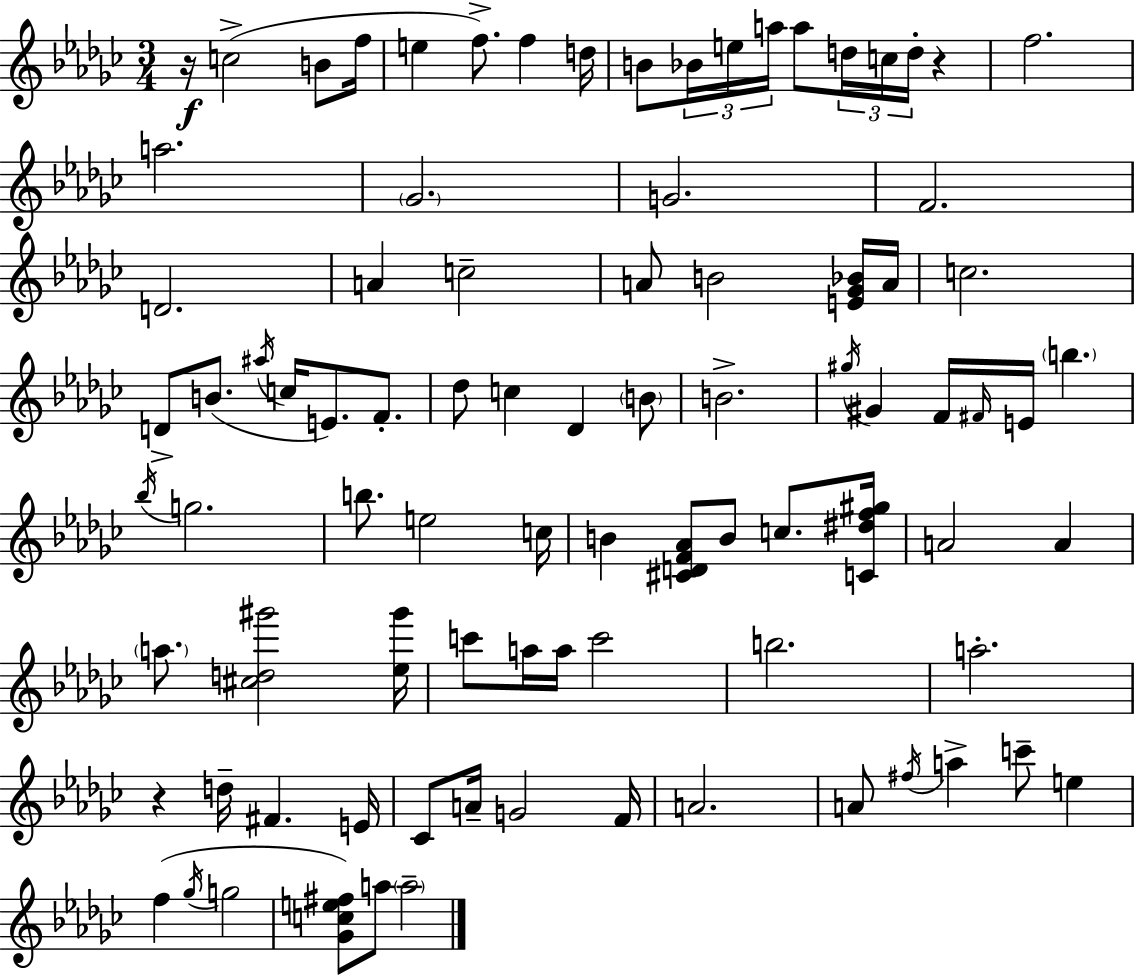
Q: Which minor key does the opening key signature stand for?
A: Eb minor